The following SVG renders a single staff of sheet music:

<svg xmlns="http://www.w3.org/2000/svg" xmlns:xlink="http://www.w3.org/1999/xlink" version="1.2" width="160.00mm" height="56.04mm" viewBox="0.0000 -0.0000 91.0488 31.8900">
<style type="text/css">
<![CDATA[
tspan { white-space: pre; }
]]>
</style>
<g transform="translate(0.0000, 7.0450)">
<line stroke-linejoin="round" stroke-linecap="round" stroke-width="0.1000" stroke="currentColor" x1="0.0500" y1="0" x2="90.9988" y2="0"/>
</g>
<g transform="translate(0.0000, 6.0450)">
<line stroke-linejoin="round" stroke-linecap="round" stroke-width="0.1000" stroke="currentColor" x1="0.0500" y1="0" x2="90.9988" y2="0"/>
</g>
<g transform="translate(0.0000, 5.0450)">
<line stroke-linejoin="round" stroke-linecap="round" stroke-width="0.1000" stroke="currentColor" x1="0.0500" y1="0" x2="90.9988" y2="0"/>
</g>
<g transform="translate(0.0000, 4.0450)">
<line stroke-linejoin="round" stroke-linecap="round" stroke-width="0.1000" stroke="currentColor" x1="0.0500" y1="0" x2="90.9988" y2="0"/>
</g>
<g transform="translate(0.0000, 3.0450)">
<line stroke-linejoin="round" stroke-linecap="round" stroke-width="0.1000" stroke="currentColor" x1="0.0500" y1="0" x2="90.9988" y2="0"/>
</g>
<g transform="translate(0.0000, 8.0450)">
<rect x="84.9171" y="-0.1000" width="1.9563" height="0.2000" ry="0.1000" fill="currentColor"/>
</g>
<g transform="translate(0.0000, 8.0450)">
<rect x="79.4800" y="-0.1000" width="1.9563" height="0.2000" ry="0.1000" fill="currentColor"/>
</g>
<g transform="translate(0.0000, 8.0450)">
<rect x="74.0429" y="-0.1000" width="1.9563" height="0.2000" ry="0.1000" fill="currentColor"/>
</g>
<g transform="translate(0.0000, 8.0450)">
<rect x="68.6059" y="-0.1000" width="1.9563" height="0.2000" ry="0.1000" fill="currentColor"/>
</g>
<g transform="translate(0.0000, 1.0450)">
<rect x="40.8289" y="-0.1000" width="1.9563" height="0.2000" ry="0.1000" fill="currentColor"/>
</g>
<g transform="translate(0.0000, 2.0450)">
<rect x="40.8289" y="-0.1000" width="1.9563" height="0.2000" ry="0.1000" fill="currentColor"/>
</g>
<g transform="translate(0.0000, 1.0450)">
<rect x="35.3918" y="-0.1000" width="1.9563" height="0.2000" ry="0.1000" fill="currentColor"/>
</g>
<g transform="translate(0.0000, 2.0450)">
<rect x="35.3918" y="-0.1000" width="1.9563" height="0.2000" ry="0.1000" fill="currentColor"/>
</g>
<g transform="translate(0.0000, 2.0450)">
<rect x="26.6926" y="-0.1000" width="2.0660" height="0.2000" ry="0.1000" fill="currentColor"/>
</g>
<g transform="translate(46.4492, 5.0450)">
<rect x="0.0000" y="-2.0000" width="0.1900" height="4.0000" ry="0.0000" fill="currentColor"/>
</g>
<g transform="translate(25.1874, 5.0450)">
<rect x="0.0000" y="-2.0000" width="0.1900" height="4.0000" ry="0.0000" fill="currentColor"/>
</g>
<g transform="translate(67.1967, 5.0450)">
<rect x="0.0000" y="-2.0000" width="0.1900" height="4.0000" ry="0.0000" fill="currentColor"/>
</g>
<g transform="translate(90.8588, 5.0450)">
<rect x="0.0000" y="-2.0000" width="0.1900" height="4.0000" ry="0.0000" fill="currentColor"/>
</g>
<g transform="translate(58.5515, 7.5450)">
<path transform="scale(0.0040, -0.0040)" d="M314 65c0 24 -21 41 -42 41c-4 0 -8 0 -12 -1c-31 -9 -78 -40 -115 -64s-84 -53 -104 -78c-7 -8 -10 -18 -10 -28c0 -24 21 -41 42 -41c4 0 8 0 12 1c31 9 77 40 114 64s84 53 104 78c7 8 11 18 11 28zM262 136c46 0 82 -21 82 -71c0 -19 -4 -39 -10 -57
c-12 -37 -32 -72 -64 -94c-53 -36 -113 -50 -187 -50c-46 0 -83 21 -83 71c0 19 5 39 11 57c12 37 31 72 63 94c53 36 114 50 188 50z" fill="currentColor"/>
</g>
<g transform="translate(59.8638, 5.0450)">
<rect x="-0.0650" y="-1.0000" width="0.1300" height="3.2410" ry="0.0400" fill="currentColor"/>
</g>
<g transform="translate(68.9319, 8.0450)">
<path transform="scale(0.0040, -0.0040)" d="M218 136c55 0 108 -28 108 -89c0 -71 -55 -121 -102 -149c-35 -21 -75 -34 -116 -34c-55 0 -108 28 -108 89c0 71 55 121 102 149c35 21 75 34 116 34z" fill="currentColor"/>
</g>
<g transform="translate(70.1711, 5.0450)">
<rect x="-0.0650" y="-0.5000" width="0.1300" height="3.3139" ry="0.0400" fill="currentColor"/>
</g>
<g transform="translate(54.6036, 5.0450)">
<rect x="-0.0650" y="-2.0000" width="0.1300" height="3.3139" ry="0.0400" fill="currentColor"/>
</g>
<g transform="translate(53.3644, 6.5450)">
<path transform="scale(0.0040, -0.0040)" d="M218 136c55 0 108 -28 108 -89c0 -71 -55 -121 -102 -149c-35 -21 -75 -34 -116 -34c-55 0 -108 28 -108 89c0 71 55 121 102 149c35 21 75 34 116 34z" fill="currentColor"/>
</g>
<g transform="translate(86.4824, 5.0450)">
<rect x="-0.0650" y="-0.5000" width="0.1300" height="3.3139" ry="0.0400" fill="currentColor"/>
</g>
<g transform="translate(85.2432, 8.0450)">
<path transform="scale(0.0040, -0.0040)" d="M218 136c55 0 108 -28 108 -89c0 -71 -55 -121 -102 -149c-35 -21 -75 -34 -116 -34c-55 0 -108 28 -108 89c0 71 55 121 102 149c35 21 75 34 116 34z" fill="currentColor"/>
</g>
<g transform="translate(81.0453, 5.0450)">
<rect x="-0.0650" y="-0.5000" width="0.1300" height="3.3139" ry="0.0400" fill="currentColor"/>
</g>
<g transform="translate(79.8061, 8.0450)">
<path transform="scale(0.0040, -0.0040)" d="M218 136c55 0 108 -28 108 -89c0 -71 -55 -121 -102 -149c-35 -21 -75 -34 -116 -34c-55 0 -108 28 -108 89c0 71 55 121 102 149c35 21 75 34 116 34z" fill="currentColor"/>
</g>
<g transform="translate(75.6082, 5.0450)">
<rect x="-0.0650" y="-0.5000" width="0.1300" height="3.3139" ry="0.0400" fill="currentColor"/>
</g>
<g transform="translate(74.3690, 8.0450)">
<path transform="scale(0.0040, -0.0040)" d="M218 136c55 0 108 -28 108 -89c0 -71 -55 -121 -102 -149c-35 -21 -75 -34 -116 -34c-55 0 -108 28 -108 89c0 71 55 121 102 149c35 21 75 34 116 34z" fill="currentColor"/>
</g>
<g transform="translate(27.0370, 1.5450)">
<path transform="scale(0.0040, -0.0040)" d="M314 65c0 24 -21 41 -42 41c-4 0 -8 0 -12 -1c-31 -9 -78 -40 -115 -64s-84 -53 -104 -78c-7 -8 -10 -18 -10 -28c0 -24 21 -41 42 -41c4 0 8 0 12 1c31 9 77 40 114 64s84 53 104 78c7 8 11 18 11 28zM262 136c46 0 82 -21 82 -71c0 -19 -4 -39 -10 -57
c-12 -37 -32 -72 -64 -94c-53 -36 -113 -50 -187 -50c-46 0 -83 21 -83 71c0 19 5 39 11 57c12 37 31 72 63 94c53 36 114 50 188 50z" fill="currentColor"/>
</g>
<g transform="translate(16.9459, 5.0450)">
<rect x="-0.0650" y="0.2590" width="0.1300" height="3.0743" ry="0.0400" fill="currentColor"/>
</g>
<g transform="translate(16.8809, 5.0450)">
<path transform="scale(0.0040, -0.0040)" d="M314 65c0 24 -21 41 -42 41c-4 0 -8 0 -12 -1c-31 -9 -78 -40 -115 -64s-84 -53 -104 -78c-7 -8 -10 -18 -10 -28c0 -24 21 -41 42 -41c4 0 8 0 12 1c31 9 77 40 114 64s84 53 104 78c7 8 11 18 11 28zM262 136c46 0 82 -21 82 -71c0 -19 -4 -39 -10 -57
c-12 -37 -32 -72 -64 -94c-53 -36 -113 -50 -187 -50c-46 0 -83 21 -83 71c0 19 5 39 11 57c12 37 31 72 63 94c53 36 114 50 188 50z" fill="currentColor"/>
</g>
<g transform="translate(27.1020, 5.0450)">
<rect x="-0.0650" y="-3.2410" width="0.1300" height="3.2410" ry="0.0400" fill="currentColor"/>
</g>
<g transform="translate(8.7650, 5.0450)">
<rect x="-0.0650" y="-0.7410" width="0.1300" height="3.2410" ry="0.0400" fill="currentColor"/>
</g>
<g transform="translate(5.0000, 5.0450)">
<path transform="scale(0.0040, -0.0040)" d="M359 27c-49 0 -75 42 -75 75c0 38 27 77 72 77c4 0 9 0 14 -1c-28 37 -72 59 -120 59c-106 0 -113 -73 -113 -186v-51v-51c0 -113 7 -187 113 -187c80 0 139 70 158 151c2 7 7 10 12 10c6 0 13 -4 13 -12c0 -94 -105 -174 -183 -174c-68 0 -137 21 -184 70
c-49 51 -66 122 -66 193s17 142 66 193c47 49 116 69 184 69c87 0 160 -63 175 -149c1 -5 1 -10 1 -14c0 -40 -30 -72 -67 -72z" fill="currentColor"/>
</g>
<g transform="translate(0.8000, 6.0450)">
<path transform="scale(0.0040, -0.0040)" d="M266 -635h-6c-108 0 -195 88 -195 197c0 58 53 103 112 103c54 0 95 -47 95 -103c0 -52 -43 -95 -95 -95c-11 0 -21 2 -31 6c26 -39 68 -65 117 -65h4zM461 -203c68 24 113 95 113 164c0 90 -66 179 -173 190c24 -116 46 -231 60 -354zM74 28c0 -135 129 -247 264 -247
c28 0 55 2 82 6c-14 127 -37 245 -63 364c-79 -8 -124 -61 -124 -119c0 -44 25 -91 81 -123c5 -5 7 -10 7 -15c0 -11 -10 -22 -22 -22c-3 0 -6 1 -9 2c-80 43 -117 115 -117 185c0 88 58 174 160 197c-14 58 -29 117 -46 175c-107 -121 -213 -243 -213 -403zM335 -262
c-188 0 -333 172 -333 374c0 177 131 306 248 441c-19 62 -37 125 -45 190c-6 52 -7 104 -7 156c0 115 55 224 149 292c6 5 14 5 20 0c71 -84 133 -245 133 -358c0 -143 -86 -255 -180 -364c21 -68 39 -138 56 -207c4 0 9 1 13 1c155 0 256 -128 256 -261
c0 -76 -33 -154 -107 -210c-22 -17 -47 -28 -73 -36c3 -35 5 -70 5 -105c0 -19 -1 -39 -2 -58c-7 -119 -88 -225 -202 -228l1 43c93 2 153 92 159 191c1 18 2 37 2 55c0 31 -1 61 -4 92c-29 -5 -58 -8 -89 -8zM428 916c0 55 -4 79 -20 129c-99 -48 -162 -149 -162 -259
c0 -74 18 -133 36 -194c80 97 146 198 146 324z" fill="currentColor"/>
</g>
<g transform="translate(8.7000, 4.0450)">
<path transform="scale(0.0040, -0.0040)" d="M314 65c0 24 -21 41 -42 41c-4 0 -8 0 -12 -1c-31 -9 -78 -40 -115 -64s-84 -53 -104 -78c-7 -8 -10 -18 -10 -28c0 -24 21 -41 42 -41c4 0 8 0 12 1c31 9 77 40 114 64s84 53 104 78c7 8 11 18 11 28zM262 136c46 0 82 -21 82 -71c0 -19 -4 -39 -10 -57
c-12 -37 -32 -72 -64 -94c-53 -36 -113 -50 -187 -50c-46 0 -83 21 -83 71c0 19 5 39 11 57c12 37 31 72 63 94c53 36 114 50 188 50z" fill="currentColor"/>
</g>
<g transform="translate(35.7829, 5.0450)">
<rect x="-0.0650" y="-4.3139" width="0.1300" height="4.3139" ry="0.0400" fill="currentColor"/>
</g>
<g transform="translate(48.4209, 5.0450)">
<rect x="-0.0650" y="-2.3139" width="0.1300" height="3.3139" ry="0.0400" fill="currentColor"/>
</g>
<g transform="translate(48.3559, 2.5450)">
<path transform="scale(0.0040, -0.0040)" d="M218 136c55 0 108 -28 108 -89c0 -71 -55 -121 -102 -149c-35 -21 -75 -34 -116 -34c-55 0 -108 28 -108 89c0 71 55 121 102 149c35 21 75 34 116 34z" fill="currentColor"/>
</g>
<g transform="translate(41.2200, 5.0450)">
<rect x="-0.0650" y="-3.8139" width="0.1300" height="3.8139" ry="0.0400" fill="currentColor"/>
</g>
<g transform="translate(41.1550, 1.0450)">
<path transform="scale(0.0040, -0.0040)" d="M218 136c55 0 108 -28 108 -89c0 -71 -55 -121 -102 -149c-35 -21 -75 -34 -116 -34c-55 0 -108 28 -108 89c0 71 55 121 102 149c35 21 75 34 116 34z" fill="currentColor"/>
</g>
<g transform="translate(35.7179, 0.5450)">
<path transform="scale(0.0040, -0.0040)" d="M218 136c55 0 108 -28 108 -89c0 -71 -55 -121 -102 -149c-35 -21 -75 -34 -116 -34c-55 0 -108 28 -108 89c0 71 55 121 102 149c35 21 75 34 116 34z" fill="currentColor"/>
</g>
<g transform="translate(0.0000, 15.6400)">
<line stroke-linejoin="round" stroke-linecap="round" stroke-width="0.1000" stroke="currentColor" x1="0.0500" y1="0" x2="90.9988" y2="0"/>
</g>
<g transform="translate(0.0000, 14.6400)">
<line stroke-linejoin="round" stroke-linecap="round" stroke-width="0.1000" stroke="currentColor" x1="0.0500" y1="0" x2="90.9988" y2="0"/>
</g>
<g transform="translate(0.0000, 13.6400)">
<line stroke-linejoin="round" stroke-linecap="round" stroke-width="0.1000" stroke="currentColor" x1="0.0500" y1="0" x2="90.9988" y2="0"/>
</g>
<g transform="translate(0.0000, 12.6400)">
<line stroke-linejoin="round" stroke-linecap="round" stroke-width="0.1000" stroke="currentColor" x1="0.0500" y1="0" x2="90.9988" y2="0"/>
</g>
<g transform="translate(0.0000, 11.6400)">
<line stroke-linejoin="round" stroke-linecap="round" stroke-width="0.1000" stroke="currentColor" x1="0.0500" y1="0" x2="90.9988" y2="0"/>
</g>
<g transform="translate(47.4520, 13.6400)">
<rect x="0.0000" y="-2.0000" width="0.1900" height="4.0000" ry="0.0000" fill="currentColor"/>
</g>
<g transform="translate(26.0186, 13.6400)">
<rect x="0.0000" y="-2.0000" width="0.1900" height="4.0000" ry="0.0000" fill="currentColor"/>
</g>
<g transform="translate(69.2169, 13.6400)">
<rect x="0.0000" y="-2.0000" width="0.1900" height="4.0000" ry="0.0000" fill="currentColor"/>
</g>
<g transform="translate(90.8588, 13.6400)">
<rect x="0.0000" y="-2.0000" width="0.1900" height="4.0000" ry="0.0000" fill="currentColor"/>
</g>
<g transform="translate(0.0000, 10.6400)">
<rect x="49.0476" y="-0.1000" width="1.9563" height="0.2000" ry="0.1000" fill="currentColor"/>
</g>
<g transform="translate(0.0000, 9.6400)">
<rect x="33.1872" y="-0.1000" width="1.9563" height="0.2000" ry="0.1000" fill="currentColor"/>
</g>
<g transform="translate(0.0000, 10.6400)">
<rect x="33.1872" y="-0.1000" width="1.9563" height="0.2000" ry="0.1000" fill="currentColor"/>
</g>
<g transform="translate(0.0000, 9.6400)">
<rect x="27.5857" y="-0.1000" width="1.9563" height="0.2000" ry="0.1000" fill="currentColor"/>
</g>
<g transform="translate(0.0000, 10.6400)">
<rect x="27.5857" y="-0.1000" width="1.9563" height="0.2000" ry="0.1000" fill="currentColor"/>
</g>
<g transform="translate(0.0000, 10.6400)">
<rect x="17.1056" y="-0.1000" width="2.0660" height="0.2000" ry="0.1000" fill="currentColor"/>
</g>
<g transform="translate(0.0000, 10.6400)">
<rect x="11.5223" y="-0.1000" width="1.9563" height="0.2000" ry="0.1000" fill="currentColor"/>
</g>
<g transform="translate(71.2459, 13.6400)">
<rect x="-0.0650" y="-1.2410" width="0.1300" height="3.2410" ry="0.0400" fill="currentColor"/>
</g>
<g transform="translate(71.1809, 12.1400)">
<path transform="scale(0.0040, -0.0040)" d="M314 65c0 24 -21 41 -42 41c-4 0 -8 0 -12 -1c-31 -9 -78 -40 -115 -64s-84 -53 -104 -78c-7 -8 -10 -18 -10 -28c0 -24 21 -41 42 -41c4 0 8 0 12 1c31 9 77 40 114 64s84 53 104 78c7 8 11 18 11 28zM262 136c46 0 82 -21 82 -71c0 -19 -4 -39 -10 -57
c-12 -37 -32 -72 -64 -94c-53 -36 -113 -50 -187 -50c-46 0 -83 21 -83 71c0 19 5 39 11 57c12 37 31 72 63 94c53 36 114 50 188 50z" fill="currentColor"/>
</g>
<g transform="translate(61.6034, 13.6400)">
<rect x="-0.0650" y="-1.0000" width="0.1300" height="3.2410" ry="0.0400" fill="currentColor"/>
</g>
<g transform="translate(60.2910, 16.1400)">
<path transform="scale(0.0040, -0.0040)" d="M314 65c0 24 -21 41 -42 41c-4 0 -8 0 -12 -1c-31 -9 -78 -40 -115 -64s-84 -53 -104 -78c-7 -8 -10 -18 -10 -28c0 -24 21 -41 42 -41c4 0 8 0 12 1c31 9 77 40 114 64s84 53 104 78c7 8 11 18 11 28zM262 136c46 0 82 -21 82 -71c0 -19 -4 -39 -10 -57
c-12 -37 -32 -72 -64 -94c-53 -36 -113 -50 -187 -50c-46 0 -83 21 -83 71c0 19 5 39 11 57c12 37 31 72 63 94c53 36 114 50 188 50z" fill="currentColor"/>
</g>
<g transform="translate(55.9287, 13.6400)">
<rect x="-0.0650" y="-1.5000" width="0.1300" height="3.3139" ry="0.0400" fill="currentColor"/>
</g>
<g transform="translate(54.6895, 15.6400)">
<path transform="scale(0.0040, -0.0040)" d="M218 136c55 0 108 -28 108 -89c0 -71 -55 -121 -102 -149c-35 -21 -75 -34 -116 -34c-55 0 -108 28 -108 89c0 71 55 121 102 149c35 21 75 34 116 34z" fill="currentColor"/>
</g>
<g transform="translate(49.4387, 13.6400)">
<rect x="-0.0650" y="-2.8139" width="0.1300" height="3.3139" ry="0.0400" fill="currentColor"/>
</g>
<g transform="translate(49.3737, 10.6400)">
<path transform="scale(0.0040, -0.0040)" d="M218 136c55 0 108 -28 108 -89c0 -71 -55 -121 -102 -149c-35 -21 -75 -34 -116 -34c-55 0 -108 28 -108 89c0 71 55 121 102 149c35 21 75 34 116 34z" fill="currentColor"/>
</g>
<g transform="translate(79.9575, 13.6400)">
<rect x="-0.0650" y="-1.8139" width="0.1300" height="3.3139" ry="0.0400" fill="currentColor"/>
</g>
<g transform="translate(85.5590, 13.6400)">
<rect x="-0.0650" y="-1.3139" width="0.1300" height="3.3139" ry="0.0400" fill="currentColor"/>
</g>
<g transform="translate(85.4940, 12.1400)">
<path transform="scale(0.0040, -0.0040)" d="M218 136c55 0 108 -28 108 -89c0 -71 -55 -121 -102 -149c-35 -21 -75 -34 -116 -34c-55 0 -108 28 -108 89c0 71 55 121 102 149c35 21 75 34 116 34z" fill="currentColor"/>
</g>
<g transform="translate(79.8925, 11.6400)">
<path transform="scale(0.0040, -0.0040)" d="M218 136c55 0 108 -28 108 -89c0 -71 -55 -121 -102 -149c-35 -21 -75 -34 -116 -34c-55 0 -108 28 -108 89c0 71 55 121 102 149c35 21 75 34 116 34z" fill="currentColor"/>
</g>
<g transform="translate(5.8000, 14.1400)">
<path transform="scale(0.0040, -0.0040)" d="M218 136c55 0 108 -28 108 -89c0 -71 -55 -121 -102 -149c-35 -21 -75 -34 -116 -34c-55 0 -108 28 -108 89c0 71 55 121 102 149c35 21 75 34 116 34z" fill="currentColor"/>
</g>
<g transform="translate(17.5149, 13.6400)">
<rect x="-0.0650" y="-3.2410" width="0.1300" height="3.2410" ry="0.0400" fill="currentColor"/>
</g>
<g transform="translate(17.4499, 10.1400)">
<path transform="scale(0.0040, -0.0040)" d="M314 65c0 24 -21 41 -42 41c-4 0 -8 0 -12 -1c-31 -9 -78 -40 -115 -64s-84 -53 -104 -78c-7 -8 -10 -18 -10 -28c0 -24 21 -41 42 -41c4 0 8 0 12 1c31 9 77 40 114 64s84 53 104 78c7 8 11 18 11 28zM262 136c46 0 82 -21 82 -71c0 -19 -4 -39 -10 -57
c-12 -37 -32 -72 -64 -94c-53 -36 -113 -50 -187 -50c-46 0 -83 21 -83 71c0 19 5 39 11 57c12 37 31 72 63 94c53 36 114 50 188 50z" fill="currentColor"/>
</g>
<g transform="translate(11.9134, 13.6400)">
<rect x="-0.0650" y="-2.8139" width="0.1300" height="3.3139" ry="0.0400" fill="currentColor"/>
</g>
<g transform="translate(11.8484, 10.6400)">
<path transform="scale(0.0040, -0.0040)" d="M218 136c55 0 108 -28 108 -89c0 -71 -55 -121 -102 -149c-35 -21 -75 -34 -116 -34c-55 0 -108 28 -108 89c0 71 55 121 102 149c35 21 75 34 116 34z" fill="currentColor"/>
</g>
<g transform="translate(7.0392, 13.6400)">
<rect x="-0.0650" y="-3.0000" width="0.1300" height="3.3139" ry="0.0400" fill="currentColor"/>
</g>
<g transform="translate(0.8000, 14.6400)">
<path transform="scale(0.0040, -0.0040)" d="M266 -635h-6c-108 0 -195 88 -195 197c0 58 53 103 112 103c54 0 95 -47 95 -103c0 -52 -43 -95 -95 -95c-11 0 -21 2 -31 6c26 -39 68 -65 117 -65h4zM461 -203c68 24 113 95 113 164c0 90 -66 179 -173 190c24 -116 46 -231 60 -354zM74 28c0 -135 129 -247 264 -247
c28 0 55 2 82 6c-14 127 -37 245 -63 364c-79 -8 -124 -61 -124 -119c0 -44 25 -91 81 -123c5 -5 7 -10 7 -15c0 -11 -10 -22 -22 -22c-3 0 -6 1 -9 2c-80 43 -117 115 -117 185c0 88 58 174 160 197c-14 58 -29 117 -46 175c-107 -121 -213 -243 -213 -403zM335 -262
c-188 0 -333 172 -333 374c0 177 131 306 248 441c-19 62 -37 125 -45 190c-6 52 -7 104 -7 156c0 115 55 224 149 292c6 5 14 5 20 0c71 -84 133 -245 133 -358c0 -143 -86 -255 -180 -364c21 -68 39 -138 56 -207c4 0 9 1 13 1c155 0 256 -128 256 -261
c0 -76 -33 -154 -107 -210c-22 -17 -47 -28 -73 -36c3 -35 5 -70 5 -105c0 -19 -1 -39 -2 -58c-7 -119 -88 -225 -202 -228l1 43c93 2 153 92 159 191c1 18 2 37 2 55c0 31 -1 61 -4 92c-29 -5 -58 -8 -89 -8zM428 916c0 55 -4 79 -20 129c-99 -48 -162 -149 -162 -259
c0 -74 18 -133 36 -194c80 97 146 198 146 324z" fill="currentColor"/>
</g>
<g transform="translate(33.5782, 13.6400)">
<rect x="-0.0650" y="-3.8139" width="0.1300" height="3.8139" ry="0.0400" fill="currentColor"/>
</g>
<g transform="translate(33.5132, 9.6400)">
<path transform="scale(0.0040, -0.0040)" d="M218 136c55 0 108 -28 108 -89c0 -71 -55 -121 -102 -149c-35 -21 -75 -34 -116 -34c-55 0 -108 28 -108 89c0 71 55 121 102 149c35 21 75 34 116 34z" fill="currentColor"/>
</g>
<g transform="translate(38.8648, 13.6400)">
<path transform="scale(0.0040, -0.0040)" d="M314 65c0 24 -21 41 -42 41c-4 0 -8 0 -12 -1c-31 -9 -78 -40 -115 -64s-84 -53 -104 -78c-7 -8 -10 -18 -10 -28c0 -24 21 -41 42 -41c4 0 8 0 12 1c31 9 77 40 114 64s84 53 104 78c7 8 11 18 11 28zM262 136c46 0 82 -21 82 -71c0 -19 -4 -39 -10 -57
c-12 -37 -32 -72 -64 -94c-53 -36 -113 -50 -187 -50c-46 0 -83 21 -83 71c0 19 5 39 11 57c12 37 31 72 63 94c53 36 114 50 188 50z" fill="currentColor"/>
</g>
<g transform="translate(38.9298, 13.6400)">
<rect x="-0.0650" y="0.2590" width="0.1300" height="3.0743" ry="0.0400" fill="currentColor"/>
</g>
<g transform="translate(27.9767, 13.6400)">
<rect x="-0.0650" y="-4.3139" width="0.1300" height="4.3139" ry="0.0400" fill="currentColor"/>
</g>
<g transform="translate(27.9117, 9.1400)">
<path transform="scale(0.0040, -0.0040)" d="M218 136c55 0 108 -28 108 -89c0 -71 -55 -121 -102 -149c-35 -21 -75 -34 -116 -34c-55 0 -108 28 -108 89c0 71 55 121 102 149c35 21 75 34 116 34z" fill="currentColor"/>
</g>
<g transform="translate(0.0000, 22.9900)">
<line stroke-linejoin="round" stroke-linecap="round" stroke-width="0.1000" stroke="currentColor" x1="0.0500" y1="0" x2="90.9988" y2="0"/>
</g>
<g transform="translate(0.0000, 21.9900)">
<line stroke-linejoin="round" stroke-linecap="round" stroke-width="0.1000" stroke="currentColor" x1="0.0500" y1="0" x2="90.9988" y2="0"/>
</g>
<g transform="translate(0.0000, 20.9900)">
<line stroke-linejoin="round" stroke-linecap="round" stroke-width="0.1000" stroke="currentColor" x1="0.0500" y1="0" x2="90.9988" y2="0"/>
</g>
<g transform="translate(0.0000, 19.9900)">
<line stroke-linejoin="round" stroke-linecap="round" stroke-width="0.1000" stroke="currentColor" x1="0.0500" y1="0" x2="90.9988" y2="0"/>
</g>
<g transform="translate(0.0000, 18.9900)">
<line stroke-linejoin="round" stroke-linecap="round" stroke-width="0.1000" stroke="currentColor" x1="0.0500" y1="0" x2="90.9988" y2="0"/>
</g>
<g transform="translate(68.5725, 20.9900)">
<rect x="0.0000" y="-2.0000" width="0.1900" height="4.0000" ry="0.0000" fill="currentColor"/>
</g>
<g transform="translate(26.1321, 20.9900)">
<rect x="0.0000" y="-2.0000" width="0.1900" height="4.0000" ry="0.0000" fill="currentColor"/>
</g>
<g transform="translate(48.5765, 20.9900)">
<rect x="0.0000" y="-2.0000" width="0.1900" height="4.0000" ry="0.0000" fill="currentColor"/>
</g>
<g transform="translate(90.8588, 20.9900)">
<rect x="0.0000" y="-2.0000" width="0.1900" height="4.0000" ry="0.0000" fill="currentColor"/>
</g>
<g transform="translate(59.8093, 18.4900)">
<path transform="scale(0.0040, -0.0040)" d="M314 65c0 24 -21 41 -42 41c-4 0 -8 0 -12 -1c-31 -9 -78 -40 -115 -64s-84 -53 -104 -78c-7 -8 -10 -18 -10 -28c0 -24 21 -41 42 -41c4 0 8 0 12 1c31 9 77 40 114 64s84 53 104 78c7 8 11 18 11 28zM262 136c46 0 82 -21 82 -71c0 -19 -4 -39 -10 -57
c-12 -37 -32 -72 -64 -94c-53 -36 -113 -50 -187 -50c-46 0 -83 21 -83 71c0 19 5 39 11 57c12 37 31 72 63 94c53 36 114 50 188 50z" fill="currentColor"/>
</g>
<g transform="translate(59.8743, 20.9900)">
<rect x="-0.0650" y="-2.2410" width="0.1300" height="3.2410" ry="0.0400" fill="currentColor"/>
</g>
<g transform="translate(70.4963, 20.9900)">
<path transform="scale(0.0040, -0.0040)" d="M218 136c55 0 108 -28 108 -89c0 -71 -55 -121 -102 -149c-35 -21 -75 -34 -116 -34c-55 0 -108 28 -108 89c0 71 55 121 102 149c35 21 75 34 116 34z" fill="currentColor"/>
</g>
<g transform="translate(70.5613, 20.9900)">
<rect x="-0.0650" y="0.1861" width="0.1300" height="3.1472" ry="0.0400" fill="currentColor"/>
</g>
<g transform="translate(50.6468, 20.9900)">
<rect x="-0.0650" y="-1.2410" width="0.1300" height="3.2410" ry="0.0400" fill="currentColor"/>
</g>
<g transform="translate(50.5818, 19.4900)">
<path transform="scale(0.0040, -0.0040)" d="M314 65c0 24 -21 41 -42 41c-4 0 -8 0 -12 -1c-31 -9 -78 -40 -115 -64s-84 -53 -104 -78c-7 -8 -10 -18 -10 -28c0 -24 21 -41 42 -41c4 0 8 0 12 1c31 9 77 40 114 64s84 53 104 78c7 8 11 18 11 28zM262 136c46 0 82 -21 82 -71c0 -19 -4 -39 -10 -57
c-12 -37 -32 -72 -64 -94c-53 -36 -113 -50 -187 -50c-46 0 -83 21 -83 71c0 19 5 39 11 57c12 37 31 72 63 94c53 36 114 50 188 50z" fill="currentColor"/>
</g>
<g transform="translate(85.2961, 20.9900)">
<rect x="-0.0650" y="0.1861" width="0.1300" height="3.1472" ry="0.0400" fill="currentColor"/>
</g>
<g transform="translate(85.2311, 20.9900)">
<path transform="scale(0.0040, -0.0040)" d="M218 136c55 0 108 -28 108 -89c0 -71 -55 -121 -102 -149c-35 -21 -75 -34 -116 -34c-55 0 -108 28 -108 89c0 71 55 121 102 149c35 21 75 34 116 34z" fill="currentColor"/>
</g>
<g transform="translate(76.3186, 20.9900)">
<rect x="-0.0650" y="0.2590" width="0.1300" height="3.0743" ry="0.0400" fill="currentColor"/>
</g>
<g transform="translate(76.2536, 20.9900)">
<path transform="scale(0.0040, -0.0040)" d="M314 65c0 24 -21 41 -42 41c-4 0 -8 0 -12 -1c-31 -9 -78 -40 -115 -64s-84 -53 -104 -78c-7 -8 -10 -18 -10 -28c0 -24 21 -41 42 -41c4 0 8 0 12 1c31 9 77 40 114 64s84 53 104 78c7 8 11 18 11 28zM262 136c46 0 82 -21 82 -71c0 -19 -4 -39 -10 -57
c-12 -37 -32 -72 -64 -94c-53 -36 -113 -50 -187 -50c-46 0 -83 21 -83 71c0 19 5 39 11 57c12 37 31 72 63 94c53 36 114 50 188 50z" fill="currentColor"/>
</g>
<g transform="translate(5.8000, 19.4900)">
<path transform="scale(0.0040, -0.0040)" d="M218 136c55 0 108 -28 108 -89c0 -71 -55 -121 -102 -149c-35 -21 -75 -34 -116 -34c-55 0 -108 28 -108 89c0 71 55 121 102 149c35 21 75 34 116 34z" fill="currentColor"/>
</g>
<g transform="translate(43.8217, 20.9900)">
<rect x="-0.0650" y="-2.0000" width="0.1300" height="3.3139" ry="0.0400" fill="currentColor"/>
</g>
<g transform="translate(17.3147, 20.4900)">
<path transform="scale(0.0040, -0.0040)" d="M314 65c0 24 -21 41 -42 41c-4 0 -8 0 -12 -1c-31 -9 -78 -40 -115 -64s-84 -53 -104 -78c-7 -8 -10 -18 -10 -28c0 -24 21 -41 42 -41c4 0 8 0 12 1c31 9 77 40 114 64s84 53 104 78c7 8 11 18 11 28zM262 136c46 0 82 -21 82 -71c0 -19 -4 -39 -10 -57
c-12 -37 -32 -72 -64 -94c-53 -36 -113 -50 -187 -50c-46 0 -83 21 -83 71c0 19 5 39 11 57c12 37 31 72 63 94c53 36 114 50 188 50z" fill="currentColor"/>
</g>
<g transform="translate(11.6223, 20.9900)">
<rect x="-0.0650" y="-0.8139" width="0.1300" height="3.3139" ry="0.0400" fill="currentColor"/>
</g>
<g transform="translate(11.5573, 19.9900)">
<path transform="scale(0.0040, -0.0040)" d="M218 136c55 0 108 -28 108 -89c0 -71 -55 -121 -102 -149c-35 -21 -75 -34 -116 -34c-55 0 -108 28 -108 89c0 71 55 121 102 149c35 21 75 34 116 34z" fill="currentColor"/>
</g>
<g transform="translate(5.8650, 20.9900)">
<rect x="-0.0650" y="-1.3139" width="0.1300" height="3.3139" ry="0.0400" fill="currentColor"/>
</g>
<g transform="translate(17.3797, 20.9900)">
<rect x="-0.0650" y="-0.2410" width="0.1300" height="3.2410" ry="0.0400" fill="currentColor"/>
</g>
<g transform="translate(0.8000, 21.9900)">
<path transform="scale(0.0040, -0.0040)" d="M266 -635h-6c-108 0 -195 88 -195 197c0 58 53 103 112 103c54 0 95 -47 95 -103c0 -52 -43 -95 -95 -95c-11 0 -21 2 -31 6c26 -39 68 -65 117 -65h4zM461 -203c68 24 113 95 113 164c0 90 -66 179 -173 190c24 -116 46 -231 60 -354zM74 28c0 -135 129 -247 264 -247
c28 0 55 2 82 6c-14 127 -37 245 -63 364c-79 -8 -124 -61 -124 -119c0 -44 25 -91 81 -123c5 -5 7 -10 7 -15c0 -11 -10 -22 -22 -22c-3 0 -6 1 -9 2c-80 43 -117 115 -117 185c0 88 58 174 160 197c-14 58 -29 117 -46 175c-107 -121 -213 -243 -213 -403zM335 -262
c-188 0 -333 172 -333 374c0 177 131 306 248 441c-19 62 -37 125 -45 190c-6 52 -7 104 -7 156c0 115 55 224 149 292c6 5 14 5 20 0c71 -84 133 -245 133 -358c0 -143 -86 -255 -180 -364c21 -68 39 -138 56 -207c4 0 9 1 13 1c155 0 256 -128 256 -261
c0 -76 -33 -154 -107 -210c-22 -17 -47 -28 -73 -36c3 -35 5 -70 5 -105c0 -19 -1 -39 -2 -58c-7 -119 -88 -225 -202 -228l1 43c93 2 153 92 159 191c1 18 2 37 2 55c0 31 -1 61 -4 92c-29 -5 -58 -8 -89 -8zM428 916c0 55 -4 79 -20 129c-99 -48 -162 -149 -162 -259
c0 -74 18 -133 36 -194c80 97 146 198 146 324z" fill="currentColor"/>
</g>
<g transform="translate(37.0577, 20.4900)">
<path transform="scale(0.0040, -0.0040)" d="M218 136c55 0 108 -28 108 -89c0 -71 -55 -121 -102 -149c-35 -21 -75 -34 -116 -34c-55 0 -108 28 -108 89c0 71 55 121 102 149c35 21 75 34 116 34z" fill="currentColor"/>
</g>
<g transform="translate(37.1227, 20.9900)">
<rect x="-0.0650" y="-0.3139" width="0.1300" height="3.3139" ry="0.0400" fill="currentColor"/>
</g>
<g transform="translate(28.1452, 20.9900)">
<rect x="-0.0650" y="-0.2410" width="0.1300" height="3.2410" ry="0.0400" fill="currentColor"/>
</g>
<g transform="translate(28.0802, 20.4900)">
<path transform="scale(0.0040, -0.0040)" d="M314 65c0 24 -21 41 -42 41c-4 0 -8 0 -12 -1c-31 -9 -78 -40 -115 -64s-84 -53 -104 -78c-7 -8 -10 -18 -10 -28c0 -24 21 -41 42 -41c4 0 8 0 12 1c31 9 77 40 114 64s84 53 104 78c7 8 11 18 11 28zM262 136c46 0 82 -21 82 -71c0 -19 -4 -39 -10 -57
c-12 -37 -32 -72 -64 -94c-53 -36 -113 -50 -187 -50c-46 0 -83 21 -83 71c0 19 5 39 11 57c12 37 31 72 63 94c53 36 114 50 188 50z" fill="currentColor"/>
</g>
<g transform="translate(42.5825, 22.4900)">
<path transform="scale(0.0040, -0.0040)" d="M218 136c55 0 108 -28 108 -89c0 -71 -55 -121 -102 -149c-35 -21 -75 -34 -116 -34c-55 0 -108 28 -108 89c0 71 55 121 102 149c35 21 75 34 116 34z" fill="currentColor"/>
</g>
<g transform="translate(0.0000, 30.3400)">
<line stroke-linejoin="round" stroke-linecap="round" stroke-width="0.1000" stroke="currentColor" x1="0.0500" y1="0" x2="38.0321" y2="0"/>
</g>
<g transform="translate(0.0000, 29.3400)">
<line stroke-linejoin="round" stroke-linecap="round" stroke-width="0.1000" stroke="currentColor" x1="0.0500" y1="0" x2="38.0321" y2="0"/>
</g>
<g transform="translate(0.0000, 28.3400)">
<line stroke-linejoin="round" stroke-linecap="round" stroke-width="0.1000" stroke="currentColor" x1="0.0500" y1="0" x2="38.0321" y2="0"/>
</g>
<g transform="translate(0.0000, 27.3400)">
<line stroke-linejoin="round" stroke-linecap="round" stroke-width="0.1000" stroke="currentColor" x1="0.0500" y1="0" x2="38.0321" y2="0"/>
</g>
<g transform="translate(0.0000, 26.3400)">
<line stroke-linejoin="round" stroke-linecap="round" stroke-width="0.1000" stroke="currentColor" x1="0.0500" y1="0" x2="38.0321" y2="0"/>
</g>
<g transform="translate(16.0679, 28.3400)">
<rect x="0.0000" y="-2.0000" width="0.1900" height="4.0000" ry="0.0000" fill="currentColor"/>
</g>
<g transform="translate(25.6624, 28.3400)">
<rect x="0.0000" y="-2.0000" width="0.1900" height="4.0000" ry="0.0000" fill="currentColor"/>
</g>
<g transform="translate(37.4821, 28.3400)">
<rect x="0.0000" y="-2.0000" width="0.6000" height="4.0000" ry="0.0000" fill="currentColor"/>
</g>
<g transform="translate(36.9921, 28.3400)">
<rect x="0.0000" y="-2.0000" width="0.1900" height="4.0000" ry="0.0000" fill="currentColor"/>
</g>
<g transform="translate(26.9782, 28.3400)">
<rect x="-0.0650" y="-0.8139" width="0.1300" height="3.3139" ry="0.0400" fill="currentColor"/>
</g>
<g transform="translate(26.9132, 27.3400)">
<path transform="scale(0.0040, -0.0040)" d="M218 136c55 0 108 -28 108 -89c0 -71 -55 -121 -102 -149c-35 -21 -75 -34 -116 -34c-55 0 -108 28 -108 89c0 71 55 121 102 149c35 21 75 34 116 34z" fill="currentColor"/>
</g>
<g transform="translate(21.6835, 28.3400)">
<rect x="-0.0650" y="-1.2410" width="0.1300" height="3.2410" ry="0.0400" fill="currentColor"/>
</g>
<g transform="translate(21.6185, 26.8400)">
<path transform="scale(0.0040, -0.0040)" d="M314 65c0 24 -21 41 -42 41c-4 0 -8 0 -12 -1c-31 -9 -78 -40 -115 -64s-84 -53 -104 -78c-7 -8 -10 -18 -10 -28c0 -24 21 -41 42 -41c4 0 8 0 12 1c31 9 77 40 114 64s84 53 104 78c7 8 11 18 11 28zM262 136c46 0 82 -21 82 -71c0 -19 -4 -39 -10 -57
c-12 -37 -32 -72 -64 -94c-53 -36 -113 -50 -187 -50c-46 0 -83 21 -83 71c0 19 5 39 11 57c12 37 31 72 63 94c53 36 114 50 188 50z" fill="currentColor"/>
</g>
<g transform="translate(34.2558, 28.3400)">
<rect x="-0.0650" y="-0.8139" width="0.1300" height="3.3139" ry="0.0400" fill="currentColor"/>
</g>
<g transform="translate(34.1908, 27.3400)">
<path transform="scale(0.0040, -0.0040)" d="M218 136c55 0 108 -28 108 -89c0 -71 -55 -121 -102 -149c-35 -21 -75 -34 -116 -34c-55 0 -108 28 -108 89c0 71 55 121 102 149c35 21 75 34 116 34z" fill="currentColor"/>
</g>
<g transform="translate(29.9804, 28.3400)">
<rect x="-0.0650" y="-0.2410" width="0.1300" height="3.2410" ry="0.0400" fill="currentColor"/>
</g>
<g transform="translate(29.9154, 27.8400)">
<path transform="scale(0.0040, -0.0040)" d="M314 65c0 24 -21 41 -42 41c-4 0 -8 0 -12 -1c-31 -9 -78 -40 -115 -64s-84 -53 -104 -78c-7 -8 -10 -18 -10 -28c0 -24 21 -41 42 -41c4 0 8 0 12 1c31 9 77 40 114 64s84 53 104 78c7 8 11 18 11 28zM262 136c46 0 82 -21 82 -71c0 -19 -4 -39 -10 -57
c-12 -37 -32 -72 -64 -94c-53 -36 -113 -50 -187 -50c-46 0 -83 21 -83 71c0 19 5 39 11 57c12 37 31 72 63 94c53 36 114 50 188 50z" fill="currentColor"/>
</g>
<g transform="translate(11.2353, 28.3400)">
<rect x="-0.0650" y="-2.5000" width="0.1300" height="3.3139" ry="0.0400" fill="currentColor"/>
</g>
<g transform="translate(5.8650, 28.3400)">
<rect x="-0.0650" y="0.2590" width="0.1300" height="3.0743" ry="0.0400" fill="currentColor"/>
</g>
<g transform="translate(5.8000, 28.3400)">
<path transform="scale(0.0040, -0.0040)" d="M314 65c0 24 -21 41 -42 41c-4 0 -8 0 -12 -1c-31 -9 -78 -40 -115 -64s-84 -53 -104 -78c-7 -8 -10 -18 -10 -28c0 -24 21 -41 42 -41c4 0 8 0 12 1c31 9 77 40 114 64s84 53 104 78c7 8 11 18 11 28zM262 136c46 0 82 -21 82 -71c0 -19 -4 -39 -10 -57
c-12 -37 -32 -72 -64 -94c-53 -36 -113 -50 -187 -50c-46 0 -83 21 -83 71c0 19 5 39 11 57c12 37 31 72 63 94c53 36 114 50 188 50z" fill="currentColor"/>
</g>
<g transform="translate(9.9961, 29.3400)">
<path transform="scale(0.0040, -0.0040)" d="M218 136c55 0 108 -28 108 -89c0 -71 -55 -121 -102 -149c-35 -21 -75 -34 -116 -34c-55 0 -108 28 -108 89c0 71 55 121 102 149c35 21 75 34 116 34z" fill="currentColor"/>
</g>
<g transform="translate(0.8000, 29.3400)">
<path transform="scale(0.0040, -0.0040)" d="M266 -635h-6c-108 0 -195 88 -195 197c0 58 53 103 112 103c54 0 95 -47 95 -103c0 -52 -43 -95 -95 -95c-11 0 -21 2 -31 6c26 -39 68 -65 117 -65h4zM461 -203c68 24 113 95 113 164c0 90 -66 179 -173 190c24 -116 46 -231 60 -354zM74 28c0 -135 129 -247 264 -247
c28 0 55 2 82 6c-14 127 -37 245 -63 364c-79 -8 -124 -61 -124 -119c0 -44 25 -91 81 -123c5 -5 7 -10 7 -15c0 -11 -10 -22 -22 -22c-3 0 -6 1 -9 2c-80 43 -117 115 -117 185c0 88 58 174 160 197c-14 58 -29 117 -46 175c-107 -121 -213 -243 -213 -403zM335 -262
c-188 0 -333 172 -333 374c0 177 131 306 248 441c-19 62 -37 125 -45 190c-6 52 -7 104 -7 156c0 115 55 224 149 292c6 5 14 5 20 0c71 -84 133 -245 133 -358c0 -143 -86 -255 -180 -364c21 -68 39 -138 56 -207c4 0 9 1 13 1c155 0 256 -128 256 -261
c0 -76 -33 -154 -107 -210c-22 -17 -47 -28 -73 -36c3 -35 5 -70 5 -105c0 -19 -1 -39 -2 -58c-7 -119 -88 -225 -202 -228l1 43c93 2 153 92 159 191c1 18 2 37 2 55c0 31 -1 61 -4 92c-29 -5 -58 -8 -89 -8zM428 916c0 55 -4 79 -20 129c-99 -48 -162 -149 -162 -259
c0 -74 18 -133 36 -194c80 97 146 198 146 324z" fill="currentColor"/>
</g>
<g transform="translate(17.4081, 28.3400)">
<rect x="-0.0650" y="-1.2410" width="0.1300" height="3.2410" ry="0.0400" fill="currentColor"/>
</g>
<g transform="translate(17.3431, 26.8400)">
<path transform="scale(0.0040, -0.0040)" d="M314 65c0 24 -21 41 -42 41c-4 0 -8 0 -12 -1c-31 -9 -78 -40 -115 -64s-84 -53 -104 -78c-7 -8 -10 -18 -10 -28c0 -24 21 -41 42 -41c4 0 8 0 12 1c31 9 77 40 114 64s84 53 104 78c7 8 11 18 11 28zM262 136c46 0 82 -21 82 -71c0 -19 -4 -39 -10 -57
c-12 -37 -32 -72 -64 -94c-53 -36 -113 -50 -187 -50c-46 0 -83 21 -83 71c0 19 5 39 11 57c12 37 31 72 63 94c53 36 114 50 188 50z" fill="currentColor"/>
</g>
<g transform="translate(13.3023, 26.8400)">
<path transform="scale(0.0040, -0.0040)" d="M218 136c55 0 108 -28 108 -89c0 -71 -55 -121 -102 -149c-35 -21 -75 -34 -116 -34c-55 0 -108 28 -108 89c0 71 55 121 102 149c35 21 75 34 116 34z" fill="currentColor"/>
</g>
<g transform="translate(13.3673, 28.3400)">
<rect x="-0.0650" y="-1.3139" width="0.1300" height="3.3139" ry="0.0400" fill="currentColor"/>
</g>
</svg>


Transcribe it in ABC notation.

X:1
T:
M:C
L:1/8
K:C
d4 B4 | b4 d'2 c'2 | g2 F2 D4 | C2 C2 C2 C2 |
A2 a2 b4 | d'2 c'2 B4 | a2 E2 D4 | e4 f2 e2 |
e2 d2 c4 | c4 c2 F2 | e4 g4 | B2 B4 B2 |
B4 G2 e2 | e4 e4 | d2 c4 d2 |]